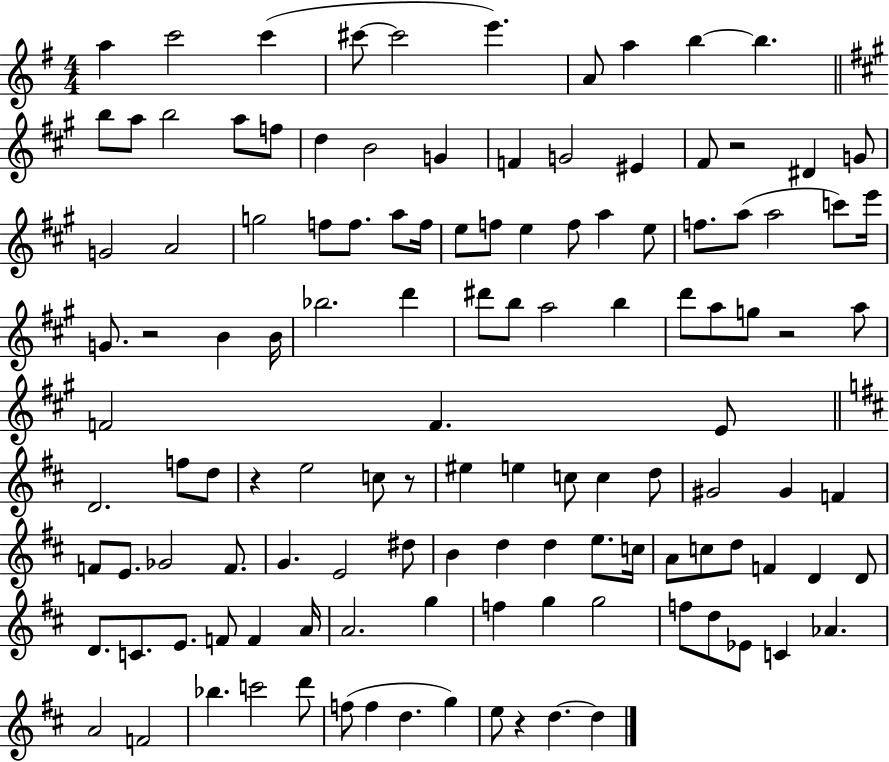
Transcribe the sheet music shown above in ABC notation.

X:1
T:
M:4/4
L:1/8
K:G
a2 c'4 (c'2 | ^c'- ^c'4 e'3) | A a2 b2- b3 ||
K:A
b a b4 a =f | d2 B4 =G2 | =F2 =G4 ^E2 | F z4 ^D2 =G |
=G4 A4 | =g4 =f =f3/2 a =f/2 | e =f e2 =f a2 e | =f3/2 (a a4 =c') e'/2 |
=G3/2 z4 B2 B/2 | _b6 d'2 | ^d' b a4 b2 | d' a =g z4 a |
=F4 =F3 E ||
K:D
D6 =f d | z2 e4 =c z | ^e2 =e2 =c =c2 d | ^G4 ^G2 =F2 |
=F E3/2 _G4 =F3/2 | G3 E4 ^d | B2 d2 d2 e3/2 =c/2 | A =c d =F2 D2 D |
D3/2 =C3/2 E3/2 =F =F2 A/2 | A6 g2 | =f2 g2 g4 | =f d _E =C2 _A3 |
A4 =F4 | _b3 =c'4 d' | (=f =f2 d3 g2) | e z2 d3- d2 |]